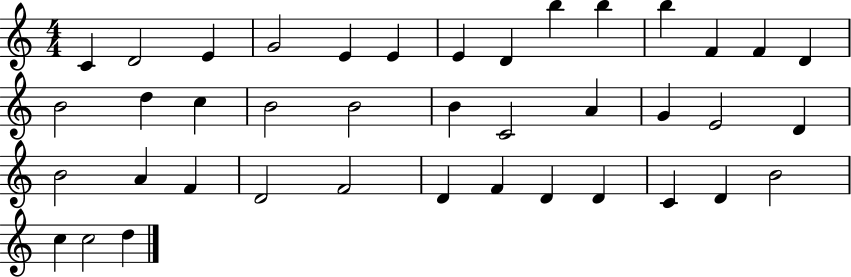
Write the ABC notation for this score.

X:1
T:
M:4/4
L:1/8
K:C
C2 D4 E2 | G4 E2 E2 | E2 D2 b2 b2 | b2 F2 F2 D2 |
B4 d2 c2 | B4 B4 | B2 C4 A2 | G2 E4 D2 |
B4 A2 F2 | D4 F4 | D2 F2 D2 D2 | C2 D2 B4 |
c2 c4 d2 |]